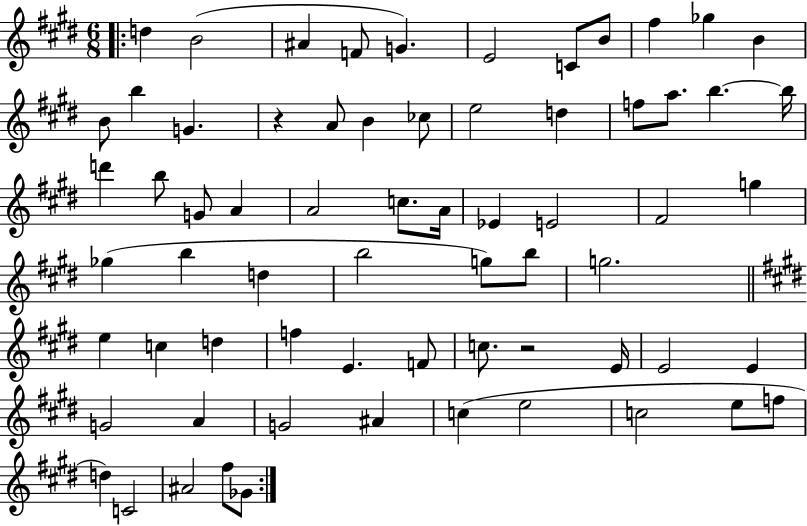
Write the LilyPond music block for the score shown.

{
  \clef treble
  \numericTimeSignature
  \time 6/8
  \key e \major
  \repeat volta 2 { \bar ".|:" d''4 b'2( | ais'4 f'8 g'4.) | e'2 c'8 b'8 | fis''4 ges''4 b'4 | \break b'8 b''4 g'4. | r4 a'8 b'4 ces''8 | e''2 d''4 | f''8 a''8. b''4.~ b''16 | \break d'''4 b''8 g'8 a'4 | a'2 c''8. a'16 | ees'4 e'2 | fis'2 g''4 | \break ges''4( b''4 d''4 | b''2 g''8) b''8 | g''2. | \bar "||" \break \key e \major e''4 c''4 d''4 | f''4 e'4. f'8 | c''8. r2 e'16 | e'2 e'4 | \break g'2 a'4 | g'2 ais'4 | c''4( e''2 | c''2 e''8 f''8 | \break d''4) c'2 | ais'2 fis''8 ges'8 | }
}